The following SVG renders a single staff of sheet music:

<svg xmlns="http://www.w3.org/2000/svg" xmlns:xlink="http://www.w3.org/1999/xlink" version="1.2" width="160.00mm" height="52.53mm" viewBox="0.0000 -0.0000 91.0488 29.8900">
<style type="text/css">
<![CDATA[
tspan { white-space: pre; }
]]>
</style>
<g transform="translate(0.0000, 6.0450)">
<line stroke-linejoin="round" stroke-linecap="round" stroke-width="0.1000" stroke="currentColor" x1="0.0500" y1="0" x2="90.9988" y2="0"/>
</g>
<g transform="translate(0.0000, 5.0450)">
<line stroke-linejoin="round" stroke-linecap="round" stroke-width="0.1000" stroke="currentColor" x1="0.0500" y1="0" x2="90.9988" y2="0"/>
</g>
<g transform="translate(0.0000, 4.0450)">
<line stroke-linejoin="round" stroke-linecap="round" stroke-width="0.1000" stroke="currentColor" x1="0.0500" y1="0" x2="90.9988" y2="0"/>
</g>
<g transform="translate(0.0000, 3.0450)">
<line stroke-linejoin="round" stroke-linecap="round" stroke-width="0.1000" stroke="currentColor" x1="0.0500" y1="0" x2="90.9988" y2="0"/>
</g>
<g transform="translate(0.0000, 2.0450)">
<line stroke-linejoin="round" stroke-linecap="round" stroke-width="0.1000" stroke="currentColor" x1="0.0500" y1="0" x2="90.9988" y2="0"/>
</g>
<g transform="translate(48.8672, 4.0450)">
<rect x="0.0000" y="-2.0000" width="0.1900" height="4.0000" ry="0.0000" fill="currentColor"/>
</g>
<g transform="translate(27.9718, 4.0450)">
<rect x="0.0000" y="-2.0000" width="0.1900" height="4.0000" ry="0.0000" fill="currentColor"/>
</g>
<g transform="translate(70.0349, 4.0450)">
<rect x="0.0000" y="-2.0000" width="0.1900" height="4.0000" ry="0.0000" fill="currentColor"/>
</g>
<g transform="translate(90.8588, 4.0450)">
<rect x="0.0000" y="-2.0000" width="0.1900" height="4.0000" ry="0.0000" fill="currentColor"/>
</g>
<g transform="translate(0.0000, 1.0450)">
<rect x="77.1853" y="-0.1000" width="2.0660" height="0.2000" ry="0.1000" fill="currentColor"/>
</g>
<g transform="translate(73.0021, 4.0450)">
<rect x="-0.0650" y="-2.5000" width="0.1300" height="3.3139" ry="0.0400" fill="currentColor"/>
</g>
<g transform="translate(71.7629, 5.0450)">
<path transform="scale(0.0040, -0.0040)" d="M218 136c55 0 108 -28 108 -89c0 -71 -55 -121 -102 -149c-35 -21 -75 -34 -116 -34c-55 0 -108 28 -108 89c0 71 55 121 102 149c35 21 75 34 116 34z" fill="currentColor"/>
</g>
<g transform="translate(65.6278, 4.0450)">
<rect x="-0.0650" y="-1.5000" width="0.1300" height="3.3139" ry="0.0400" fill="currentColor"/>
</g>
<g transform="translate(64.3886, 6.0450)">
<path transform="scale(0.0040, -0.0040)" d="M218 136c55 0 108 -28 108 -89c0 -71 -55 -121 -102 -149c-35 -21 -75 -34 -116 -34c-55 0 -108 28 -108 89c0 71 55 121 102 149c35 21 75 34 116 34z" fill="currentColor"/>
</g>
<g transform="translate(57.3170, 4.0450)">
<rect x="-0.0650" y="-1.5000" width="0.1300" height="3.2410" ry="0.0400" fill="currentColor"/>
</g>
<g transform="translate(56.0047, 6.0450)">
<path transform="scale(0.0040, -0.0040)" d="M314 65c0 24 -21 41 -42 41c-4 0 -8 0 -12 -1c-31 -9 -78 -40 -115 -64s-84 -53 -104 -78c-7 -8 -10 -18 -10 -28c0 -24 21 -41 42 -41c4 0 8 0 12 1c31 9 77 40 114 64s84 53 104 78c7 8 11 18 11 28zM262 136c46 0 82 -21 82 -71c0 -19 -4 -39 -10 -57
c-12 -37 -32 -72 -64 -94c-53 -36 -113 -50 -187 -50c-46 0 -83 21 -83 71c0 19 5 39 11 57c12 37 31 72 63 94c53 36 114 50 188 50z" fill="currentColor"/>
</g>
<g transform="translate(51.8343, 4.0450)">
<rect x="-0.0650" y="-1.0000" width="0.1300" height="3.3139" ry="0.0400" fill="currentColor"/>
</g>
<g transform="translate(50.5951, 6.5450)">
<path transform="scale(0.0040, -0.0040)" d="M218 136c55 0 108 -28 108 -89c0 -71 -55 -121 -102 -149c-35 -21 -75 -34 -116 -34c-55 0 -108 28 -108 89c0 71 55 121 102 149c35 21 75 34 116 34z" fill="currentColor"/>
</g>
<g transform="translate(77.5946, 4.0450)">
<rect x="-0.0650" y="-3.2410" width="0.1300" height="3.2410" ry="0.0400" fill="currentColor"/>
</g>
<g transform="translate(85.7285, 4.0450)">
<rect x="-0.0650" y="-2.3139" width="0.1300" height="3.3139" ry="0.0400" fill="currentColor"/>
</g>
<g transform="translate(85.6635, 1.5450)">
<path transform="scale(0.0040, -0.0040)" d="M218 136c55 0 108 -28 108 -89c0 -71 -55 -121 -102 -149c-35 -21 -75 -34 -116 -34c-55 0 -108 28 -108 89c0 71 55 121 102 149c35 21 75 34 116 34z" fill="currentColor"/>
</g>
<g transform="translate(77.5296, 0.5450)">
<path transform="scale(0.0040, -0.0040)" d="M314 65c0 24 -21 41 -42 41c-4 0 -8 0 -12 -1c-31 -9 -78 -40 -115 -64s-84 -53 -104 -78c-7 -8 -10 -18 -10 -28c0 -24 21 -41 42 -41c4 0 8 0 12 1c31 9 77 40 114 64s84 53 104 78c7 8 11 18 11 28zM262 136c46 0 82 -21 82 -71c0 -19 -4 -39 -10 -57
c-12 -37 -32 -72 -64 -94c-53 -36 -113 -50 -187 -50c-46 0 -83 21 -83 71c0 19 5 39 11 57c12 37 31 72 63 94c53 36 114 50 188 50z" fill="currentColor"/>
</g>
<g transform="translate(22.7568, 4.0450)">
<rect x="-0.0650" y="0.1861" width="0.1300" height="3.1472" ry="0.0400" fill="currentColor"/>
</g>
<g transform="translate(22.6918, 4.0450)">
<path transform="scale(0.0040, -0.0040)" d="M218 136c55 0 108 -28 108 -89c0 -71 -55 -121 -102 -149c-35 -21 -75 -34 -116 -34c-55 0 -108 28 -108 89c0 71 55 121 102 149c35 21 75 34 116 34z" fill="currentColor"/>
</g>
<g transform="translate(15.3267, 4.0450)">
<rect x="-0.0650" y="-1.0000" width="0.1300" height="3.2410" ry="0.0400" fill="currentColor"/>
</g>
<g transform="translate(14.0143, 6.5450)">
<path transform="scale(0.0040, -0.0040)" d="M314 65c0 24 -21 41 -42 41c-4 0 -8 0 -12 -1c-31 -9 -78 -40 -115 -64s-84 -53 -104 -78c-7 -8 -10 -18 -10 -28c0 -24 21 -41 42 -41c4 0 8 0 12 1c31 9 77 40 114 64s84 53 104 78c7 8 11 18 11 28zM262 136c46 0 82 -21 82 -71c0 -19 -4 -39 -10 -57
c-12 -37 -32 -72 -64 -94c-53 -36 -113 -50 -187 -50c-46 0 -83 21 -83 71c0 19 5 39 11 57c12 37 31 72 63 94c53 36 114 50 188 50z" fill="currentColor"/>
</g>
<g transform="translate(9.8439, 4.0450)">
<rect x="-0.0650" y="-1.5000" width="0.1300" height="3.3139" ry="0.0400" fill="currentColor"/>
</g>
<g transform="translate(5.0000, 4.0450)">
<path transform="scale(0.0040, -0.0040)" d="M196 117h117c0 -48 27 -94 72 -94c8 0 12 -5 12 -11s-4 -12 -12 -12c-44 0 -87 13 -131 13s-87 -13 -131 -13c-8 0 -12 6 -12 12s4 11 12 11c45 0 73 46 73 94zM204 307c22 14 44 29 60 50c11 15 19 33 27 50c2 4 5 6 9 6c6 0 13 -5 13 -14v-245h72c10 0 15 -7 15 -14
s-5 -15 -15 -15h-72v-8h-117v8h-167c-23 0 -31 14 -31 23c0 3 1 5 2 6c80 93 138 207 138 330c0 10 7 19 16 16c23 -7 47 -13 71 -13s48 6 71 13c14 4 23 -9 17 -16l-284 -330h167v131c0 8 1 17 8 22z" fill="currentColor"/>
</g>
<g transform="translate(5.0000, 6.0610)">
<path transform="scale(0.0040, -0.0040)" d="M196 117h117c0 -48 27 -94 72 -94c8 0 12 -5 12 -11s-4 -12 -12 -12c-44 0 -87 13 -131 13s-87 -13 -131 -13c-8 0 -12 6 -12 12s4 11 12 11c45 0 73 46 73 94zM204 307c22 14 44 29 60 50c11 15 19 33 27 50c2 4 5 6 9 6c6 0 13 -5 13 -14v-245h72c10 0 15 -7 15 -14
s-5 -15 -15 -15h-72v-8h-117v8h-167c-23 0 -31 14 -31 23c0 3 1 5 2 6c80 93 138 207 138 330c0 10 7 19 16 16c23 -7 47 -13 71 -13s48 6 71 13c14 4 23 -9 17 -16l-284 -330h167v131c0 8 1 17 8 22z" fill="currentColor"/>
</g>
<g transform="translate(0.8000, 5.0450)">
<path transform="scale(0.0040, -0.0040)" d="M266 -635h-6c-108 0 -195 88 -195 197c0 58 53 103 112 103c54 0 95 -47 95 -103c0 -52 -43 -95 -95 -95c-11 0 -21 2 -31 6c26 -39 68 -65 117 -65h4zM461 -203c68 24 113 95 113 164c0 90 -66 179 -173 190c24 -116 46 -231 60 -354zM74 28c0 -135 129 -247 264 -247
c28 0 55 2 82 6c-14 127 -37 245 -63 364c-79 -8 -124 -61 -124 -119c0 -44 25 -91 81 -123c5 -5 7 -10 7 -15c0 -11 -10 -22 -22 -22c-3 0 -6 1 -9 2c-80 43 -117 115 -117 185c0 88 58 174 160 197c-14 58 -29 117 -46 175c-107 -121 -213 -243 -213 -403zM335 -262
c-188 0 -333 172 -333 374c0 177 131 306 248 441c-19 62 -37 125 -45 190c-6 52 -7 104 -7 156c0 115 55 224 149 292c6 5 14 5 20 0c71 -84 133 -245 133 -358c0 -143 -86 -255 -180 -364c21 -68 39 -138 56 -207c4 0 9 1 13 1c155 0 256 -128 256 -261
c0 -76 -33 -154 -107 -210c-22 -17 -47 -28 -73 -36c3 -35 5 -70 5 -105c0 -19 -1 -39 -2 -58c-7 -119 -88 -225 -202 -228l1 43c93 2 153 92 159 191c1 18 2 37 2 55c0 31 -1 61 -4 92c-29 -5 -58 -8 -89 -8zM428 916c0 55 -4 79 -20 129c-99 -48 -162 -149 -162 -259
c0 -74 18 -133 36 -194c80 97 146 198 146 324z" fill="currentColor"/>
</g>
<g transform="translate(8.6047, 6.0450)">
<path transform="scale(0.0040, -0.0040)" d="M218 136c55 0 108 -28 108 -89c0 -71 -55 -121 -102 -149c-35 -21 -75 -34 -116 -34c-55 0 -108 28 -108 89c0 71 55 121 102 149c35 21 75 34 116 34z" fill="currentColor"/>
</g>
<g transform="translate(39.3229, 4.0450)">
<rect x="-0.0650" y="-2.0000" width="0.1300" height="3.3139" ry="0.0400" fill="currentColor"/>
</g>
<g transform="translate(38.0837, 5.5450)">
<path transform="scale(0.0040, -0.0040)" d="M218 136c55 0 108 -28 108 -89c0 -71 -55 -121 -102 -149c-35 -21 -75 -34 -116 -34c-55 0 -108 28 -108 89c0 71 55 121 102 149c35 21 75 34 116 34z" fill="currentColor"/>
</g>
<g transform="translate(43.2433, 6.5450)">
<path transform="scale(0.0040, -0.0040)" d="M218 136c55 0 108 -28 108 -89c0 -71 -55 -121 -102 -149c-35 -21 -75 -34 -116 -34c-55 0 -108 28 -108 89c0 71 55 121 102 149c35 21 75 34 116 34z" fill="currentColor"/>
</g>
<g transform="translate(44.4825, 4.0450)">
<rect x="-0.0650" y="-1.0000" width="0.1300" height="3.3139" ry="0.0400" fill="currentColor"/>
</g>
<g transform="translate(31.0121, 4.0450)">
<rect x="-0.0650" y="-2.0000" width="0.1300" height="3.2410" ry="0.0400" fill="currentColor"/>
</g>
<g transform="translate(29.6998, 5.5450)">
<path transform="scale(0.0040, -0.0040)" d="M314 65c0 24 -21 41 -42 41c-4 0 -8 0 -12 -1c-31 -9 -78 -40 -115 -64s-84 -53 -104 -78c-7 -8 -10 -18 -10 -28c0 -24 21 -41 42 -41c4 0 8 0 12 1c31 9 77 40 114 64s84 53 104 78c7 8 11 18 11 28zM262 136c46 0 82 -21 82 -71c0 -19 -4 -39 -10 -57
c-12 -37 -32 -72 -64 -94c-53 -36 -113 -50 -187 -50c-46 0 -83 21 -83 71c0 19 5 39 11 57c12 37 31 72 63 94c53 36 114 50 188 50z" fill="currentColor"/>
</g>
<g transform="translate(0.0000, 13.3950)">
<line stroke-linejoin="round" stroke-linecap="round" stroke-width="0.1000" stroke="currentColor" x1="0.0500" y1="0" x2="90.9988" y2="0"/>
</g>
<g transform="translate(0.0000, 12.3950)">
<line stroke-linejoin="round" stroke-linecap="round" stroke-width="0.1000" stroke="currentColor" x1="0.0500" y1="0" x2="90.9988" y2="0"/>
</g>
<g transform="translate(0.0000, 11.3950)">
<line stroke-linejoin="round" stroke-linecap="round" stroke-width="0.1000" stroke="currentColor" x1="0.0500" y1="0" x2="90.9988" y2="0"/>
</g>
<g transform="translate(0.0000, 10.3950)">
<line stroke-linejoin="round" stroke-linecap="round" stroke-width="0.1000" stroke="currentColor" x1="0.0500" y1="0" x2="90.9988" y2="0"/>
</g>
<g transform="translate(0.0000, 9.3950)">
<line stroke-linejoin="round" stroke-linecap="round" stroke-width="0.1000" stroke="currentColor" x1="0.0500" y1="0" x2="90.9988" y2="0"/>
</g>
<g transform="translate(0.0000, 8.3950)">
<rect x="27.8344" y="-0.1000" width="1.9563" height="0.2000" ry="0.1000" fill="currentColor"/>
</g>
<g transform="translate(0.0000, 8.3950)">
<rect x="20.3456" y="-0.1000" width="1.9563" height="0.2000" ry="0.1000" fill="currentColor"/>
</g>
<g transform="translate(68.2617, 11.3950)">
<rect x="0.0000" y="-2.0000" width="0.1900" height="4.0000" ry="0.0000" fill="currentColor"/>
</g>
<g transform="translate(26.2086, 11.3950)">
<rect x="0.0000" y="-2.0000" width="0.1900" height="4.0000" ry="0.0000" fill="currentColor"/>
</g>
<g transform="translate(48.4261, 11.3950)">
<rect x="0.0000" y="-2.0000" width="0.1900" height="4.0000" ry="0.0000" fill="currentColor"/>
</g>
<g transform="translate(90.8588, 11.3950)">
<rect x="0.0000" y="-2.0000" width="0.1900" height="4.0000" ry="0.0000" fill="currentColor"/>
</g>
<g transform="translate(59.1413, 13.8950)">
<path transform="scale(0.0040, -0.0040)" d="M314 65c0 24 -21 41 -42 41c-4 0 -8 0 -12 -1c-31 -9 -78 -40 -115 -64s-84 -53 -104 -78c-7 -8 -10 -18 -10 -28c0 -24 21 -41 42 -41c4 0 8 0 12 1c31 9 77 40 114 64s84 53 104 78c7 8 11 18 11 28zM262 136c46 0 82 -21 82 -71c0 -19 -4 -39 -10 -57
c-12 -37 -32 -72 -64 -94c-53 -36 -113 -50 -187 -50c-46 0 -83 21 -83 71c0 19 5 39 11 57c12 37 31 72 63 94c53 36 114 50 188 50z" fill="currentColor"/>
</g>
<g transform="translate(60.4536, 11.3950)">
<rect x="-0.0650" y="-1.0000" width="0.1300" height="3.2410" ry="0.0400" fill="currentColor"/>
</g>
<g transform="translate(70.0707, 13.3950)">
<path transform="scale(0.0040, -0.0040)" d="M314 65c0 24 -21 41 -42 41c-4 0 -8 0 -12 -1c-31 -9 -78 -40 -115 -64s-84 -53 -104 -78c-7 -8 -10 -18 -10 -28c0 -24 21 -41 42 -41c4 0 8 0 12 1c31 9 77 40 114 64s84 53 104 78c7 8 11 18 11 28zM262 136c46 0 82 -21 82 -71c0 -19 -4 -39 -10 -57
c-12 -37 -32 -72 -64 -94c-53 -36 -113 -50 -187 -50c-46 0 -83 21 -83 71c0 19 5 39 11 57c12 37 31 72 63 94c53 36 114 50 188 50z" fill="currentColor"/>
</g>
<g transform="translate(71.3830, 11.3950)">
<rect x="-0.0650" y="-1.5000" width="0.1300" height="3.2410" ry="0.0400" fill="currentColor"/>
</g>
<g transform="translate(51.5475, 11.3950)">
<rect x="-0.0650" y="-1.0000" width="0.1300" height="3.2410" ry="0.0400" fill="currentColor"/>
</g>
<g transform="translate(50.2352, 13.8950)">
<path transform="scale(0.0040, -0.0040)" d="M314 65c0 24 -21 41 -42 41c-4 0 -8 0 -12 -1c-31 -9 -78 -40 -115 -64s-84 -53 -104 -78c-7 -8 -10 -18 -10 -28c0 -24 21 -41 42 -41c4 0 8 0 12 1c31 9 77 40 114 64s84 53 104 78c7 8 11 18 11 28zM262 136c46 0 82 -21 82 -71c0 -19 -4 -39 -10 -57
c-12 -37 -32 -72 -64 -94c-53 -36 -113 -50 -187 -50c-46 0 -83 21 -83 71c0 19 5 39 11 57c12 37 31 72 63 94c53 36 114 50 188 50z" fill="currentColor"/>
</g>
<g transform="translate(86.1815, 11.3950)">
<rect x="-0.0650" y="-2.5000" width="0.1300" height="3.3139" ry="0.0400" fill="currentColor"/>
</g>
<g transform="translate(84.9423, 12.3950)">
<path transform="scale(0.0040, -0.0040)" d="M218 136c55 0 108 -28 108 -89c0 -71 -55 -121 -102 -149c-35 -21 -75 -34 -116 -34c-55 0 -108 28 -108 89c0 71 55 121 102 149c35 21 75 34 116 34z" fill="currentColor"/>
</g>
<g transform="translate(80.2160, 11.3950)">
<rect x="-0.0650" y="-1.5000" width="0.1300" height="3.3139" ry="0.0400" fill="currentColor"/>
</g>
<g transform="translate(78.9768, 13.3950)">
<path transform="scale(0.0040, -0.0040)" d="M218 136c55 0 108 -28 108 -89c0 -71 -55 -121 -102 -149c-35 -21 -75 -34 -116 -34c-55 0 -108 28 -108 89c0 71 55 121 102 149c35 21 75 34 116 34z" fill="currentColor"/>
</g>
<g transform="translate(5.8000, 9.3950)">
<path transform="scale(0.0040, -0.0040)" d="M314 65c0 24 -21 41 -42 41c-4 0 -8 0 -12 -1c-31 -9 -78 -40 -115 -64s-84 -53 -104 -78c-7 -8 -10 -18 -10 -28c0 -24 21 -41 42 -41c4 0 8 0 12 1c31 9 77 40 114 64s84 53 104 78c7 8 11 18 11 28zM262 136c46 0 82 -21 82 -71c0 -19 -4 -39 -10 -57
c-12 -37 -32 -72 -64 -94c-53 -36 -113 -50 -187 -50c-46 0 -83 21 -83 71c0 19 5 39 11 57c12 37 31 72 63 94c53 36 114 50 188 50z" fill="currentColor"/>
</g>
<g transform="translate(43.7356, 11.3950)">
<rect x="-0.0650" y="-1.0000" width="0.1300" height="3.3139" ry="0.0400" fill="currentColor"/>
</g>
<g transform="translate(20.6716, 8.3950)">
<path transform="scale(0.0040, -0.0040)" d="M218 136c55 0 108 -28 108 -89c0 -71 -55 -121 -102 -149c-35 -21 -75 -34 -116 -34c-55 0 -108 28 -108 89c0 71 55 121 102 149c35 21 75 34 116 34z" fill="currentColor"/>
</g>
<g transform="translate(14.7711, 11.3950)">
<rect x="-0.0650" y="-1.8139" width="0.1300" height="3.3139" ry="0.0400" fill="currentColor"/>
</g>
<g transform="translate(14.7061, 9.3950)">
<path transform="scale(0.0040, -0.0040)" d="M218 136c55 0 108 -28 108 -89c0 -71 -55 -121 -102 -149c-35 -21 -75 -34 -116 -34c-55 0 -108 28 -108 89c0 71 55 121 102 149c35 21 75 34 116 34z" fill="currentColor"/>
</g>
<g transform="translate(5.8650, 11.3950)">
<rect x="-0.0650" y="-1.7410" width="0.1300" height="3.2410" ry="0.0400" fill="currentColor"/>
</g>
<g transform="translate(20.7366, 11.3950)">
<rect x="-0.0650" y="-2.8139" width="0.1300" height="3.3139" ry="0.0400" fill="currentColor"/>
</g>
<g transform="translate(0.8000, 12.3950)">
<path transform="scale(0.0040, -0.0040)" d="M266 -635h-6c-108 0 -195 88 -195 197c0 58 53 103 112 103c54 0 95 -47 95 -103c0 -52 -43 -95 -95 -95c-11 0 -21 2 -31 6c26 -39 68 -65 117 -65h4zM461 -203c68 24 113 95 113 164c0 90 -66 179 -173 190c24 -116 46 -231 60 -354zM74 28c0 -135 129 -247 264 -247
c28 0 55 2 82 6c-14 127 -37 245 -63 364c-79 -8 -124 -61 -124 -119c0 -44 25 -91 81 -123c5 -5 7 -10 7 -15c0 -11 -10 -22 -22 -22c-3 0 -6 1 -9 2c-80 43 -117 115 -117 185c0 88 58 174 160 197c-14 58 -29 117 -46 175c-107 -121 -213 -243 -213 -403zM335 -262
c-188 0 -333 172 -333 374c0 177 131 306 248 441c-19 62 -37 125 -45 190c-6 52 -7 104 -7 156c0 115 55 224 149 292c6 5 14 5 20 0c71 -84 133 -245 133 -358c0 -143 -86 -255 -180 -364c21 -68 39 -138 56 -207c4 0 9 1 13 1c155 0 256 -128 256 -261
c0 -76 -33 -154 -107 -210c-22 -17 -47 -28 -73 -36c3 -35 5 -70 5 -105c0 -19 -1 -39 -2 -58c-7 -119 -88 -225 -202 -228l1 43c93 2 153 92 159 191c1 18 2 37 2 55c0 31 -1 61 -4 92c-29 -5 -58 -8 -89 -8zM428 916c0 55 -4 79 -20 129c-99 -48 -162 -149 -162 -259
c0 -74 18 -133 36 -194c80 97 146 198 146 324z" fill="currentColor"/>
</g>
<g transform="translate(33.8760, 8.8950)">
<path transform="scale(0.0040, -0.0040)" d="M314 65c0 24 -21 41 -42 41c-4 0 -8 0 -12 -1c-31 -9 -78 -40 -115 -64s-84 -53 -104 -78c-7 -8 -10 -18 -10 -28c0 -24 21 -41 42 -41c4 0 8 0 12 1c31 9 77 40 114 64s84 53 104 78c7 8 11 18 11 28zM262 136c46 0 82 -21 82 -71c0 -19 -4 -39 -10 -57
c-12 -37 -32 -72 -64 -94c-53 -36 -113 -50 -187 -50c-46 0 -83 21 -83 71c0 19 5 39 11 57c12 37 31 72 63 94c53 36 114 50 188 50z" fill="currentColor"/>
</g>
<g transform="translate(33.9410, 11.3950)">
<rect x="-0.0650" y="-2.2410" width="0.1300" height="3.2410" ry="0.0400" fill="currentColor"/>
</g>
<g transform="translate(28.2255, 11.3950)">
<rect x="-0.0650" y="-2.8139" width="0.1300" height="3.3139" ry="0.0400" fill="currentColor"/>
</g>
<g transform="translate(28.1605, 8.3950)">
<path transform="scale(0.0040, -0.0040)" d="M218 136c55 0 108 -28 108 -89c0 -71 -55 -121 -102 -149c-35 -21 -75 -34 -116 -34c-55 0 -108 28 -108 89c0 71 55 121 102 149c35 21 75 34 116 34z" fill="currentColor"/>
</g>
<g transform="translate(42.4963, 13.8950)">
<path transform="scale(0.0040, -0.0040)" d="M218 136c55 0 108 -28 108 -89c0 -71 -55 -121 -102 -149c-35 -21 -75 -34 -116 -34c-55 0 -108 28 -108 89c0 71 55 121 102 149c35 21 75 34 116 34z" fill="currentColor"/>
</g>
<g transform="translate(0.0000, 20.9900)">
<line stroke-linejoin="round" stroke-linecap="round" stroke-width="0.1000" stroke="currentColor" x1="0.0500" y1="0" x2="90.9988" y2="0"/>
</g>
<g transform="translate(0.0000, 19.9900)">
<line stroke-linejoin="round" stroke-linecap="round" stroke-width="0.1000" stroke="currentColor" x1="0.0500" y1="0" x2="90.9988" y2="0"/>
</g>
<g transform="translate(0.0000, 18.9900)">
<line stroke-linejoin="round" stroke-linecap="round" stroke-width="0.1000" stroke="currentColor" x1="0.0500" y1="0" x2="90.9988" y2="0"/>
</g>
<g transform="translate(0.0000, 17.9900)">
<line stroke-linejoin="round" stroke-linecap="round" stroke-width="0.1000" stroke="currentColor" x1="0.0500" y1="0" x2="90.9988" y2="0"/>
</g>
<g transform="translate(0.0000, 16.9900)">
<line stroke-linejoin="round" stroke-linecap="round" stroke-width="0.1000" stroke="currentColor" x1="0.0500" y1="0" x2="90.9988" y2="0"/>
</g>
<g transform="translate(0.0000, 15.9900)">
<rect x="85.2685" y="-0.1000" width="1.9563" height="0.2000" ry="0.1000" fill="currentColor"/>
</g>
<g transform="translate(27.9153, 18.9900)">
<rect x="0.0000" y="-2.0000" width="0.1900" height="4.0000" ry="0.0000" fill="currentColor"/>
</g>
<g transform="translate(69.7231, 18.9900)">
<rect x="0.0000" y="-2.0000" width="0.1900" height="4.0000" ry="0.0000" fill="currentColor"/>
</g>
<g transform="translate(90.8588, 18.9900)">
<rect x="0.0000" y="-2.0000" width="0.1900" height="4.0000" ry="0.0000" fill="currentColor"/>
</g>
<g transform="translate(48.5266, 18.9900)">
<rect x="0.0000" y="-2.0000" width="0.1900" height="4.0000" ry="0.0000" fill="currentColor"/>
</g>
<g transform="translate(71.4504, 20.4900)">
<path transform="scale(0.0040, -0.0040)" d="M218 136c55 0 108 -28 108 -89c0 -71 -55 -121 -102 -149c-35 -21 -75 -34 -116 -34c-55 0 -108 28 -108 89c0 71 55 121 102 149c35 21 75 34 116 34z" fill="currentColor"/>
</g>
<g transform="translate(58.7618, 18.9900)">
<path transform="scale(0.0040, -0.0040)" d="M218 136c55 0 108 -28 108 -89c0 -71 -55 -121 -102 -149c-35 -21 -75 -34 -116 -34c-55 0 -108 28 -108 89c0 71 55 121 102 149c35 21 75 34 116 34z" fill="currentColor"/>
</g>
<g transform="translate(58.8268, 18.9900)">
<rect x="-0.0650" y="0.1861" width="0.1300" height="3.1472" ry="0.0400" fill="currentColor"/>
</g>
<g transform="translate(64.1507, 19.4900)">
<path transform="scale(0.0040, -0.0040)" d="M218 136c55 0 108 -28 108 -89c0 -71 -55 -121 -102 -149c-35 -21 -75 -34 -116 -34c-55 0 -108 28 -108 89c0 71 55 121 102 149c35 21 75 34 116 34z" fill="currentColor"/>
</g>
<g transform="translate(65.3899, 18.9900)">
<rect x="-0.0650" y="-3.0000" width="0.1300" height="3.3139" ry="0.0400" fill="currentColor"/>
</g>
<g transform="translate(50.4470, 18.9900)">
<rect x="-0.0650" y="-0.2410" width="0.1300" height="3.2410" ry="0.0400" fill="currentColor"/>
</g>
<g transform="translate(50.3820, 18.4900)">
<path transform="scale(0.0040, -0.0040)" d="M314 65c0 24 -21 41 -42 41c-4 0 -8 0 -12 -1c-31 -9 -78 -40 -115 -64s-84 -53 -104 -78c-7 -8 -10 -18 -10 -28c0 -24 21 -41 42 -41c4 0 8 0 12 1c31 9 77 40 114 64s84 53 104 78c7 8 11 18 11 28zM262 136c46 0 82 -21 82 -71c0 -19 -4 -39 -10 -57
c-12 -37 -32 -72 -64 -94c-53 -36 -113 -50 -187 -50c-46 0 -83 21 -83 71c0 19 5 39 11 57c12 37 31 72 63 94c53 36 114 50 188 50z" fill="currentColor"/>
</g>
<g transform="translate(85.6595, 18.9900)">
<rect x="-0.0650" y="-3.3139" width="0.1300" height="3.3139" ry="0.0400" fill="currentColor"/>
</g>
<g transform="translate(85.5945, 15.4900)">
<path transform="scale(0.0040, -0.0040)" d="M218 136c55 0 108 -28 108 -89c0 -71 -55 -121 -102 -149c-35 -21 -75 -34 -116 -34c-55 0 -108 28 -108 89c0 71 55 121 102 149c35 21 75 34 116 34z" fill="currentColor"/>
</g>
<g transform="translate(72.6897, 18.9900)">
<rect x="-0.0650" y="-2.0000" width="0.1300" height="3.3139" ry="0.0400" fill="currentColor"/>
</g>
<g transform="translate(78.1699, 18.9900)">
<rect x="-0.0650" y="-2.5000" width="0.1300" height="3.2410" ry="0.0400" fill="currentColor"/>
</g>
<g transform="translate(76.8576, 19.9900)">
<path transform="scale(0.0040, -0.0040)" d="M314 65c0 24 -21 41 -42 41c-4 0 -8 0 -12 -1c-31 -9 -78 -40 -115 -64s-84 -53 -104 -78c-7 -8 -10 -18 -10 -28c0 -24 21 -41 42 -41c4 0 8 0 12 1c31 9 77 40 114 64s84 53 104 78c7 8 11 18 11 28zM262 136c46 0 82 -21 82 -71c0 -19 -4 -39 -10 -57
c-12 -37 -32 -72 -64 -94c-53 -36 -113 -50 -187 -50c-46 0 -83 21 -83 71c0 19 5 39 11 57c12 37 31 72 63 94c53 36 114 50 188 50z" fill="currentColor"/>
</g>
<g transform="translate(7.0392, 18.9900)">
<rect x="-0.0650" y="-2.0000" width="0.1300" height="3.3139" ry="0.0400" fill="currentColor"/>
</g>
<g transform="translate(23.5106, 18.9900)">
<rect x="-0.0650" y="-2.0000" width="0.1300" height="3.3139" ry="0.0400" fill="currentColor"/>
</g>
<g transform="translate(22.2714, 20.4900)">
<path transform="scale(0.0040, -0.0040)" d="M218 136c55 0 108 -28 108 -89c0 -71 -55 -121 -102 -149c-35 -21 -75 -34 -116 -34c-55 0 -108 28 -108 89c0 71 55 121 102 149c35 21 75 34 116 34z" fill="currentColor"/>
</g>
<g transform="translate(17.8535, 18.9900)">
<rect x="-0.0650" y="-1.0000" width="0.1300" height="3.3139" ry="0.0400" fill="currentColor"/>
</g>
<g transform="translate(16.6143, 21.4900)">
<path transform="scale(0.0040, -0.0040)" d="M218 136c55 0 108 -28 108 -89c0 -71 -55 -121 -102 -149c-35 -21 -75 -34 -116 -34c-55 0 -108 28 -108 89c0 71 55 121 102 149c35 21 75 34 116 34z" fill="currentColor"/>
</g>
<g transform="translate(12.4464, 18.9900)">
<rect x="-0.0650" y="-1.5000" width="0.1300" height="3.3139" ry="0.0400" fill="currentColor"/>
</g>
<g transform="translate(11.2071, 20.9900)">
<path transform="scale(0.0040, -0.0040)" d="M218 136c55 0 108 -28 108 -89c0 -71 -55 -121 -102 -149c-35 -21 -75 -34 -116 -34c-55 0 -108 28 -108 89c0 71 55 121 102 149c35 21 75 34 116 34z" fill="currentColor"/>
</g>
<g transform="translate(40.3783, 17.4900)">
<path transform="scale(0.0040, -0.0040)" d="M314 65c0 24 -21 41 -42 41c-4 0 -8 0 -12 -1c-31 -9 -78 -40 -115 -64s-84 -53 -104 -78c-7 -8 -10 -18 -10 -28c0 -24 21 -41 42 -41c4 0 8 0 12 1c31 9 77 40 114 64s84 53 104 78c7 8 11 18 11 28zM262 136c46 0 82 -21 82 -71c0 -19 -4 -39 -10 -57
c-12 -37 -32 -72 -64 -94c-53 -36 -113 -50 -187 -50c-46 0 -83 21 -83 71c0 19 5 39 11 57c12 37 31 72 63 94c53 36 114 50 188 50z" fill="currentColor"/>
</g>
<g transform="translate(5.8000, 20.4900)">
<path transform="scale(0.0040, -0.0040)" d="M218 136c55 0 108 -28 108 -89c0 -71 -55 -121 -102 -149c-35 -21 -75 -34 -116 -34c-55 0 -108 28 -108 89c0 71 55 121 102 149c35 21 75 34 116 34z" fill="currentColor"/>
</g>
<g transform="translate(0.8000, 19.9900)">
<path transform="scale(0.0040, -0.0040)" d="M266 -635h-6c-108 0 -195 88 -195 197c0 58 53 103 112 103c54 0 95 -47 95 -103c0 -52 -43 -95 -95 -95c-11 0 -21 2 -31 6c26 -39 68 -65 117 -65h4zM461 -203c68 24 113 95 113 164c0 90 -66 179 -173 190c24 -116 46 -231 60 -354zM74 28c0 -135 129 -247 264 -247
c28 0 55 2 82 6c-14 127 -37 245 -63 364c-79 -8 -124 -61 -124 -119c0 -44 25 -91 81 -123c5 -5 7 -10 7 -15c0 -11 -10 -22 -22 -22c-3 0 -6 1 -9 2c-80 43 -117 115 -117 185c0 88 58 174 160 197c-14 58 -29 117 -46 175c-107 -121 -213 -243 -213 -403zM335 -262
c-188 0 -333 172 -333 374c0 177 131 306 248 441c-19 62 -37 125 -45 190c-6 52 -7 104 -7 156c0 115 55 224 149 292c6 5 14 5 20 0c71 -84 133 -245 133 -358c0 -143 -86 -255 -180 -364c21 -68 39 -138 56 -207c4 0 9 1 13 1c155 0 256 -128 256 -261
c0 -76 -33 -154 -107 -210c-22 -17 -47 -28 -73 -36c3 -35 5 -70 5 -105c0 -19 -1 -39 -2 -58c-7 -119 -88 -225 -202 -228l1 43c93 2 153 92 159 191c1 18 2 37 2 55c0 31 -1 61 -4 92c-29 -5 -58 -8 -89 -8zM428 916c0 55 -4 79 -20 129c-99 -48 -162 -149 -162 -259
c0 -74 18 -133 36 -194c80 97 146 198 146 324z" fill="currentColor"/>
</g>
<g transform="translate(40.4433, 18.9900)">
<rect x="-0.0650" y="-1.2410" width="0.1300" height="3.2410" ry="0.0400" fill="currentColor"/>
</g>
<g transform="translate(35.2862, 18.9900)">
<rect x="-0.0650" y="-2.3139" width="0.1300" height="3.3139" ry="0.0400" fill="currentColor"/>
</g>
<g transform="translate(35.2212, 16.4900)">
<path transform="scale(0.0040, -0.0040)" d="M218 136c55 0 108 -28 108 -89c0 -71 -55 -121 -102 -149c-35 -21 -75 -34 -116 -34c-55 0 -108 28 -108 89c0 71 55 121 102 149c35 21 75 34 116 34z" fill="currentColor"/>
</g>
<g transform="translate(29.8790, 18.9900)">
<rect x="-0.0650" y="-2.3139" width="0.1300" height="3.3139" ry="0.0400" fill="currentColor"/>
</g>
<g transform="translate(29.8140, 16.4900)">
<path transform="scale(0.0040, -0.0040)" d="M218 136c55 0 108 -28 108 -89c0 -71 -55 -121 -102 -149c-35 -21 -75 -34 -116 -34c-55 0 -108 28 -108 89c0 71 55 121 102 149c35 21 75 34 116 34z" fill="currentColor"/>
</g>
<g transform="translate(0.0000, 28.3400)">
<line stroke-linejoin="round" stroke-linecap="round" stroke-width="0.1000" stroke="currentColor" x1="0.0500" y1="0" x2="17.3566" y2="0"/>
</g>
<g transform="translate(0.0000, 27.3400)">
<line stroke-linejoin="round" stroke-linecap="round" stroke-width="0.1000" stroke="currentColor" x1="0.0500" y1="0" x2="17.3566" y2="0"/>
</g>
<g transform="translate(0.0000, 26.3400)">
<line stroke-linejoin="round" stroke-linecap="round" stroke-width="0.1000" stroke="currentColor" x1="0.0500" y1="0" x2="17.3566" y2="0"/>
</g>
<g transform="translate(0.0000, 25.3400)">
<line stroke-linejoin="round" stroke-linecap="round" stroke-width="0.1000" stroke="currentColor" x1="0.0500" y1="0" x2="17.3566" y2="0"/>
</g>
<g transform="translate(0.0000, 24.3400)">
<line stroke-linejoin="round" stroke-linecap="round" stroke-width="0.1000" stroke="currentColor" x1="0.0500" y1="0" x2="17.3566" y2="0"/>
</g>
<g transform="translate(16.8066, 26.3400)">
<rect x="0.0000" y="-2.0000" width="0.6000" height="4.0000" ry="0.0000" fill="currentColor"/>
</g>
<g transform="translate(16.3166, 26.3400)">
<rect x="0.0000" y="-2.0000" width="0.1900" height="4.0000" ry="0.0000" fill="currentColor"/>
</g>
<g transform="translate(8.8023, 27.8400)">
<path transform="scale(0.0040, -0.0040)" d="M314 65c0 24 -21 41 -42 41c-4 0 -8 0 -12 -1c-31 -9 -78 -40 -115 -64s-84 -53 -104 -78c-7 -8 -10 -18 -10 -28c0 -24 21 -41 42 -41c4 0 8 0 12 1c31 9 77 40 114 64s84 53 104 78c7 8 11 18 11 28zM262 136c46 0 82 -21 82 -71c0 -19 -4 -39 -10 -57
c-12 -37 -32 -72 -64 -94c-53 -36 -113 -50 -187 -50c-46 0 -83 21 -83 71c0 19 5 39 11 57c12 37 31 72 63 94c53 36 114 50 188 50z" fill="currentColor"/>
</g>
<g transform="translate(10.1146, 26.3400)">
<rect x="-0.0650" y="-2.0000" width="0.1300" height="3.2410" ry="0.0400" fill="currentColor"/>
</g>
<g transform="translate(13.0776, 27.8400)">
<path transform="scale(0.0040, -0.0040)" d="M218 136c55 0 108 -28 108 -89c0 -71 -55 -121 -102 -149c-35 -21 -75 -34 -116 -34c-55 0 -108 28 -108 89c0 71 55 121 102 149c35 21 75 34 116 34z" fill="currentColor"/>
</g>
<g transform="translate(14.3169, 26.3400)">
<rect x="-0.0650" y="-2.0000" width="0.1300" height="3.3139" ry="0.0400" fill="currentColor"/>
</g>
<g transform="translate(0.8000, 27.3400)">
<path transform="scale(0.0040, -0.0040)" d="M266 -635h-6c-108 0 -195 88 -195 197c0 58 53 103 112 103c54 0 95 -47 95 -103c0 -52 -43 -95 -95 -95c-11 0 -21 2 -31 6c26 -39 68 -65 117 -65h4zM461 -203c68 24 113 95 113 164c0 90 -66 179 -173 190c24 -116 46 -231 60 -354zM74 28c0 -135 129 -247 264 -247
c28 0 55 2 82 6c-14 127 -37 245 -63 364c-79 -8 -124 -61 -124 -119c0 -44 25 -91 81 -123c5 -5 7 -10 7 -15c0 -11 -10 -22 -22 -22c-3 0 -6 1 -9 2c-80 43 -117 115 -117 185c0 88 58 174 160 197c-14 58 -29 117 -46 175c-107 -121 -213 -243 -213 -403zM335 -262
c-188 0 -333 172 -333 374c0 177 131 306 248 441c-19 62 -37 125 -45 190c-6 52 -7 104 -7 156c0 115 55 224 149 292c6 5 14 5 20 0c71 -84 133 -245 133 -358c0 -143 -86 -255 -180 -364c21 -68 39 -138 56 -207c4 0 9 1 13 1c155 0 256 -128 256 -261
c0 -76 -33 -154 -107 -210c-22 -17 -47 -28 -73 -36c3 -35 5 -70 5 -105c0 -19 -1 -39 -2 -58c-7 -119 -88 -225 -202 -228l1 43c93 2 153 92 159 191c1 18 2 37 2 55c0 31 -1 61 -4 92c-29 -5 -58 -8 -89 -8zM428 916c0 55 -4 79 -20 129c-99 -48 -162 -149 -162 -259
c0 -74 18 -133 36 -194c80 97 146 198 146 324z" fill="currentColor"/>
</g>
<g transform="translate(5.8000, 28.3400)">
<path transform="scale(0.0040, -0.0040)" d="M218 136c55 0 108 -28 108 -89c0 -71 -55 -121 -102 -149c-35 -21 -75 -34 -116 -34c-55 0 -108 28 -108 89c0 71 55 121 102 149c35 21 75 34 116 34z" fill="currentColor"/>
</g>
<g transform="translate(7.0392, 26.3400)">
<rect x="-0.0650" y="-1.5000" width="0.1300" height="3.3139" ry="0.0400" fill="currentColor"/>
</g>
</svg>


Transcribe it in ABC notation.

X:1
T:
M:4/4
L:1/8
K:C
E2 D4 B2 | F4 F2 D2 | D2 E4 E2 | G2 b4 g2 |
f4 f2 a2 | a2 g4 D2 | D4 D4 | E4 E2 G2 |
F2 E2 D2 F2 | g2 g2 e4 | c4 B2 A2 | F2 G4 b2 |
E2 F4 F2 |]